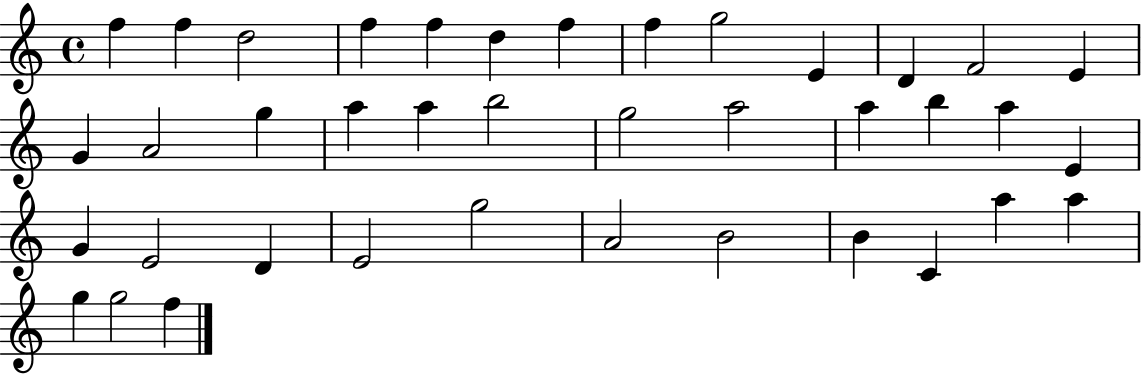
X:1
T:
M:C
L:1/8
K:C
f2 f2 d4 | f2 f2 d2 f2 | f2 g4 E2 | D2 F4 E2 |
G2 A4 g2 | a2 a2 b4 | g4 a4 | a2 b2 a2 E2 |
G2 E4 D2 | E4 g4 | A4 B4 | B2 C2 a2 a2 |
g2 g4 f2 |]